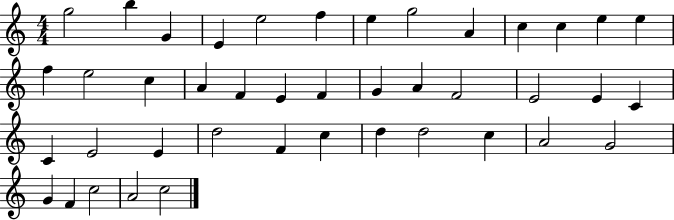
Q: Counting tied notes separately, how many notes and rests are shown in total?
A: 42